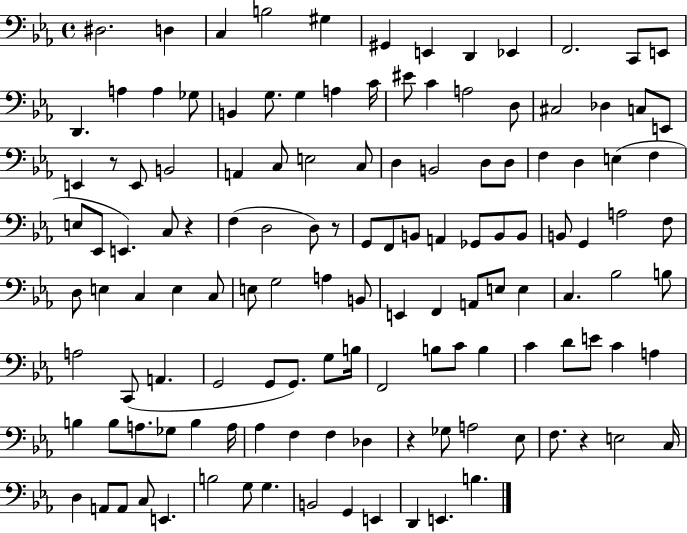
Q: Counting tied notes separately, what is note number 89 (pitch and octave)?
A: B3